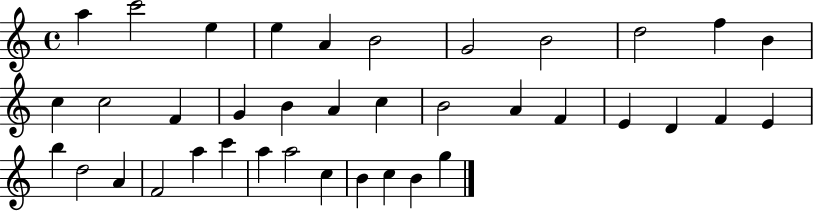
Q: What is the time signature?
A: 4/4